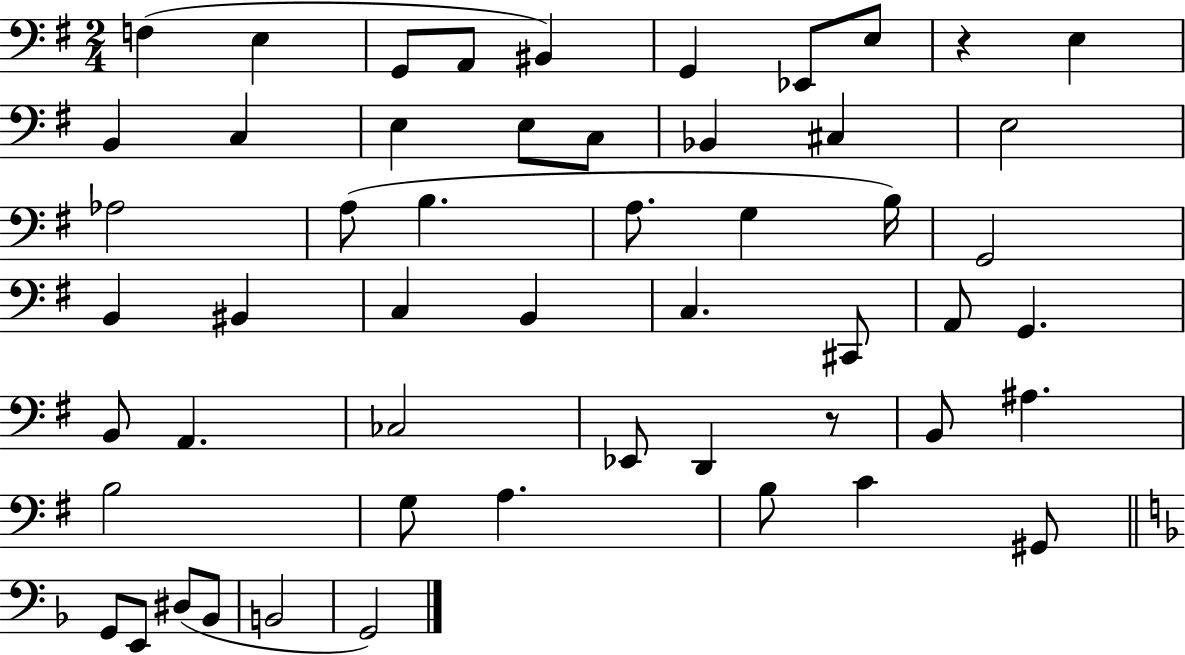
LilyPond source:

{
  \clef bass
  \numericTimeSignature
  \time 2/4
  \key g \major
  f4( e4 | g,8 a,8 bis,4) | g,4 ees,8 e8 | r4 e4 | \break b,4 c4 | e4 e8 c8 | bes,4 cis4 | e2 | \break aes2 | a8( b4. | a8. g4 b16) | g,2 | \break b,4 bis,4 | c4 b,4 | c4. cis,8 | a,8 g,4. | \break b,8 a,4. | ces2 | ees,8 d,4 r8 | b,8 ais4. | \break b2 | g8 a4. | b8 c'4 gis,8 | \bar "||" \break \key d \minor g,8 e,8 dis8( bes,8 | b,2 | g,2) | \bar "|."
}